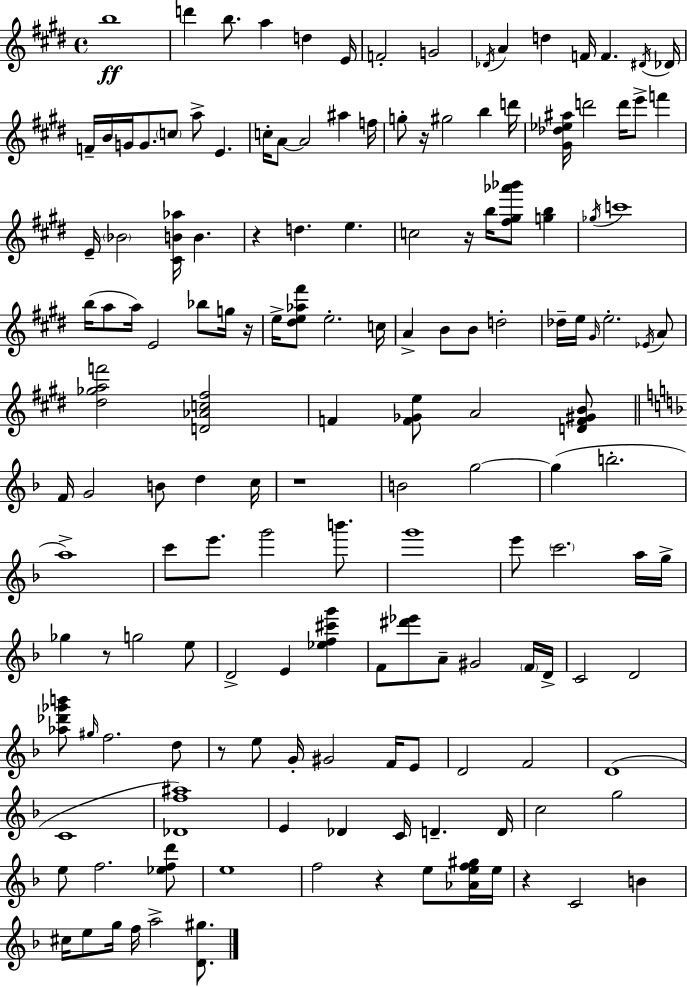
{
  \clef treble
  \time 4/4
  \defaultTimeSignature
  \key e \major
  b''1\ff | d'''4 b''8. a''4 d''4 e'16 | f'2-. g'2 | \acciaccatura { des'16 } a'4 d''4 f'16 f'4. \acciaccatura { dis'16 } des'16 | \break f'16-- b'16 g'16 g'8. \parenthesize c''8 a''8-> e'4. | c''16-. a'8~ a'2 ais''4 f''16 | g''8-. r16 gis''2 b''4 d'''16 | <gis' des'' ees'' ais''>16 d'''2 d'''16 e'''8-> f'''4 | \break e'16-- \parenthesize bes'2 <cis' b' aes''>16 b'4. | r4 d''4. e''4. | c''2 r16 b''16 <fis'' gis'' aes''' bes'''>8 <g'' b''>4 | \acciaccatura { ges''16 } c'''1 | \break b''16( a''8 a''16) e'2 bes''8 g''16 r16 | e''16-> <dis'' e'' aes'' fis'''>8 e''2.-. c''16 | a'4-> b'8 b'8 d''2-. | des''16-- e''16 \grace { gis'16 } e''2.-. \acciaccatura { ees'16 } a'8 | \break <dis'' ges'' a'' f'''>2 <d' aes' c'' fis''>2 | f'4 <f' ges' e''>8 a'2 <d' f' gis' b'>8 | \bar "||" \break \key d \minor f'16 g'2 b'8 d''4 c''16 | r1 | b'2 g''2~ | g''4( b''2.-. | \break a''1->) | c'''8 e'''8. g'''2 b'''8. | g'''1 | e'''8 \parenthesize c'''2. a''16 g''16-> | \break ges''4 r8 g''2 e''8 | d'2-> e'4 <ees'' f'' cis''' g'''>4 | f'8 <dis''' ees'''>8 a'8-- gis'2 \parenthesize f'16 d'16-> | c'2 d'2 | \break <aes'' des''' ges''' b'''>8 \grace { gis''16 } f''2. d''8 | r8 e''8 g'16-. gis'2 f'16 e'8 | d'2 f'2 | d'1( | \break c'1 | <des' f'' ais''>1) | e'4 des'4 c'16 d'4.-- d'16 | c''2 g''2 | \break e''8 f''2. <ees'' f'' d'''>8 | e''1 | f''2 r4 e''8 <aes' e'' f'' gis''>16 e''16 | r4 c'2 b'4 | \break cis''16 e''8 g''16 f''16 a''2-> <d' gis''>8. | \bar "|."
}